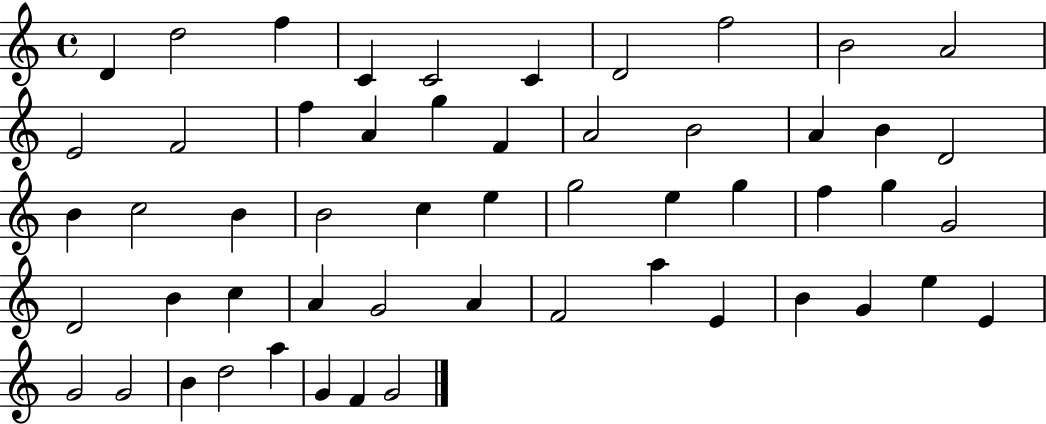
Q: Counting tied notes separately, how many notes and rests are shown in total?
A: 54